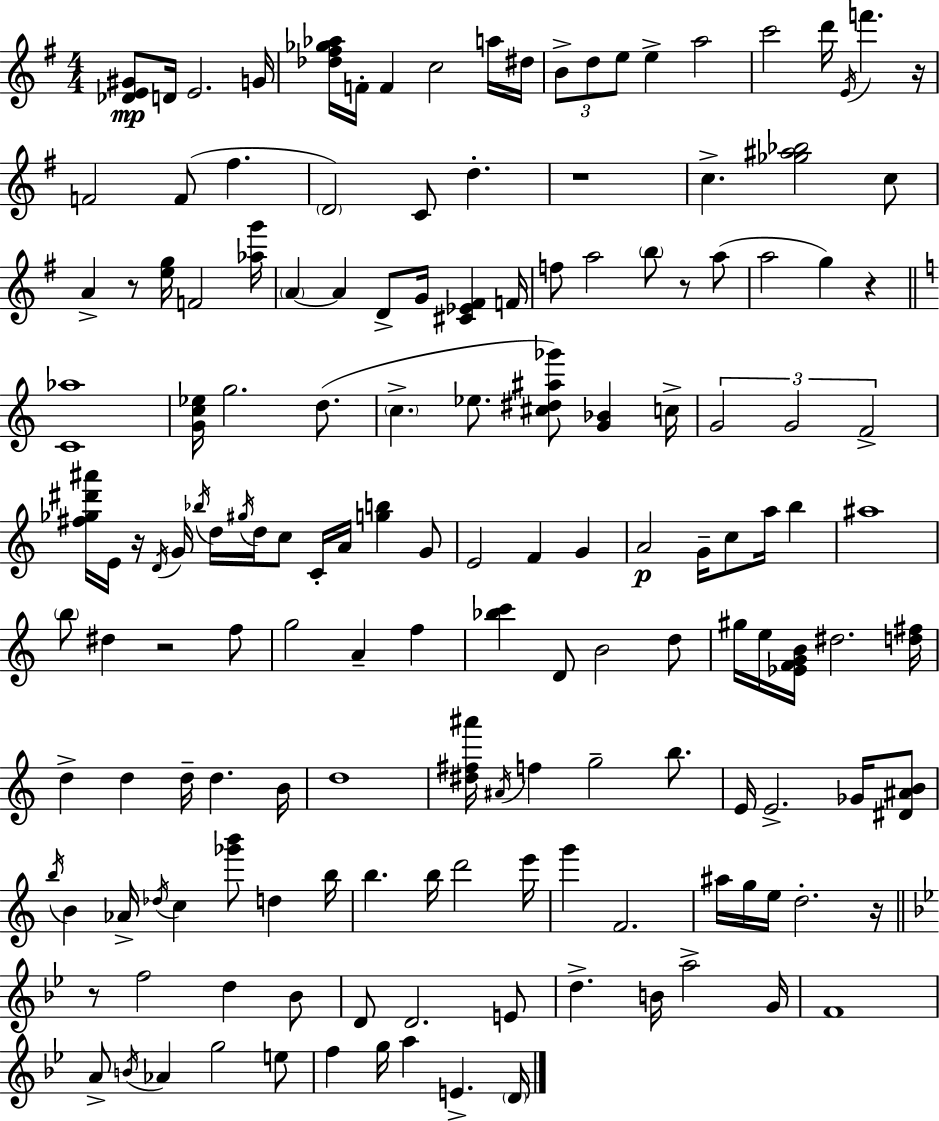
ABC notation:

X:1
T:
M:4/4
L:1/8
K:Em
!mp![_DE^G] =D/2 E6 =G/2 | [_df_g_a]/2 .=F/2 =F2 c4 =a/2 ^d/2 | (3!accent!B d e !accent!e2 a4 | c'4 d'/2 {/E/2} =f'3 z/2 |
=F4 (=F ^f3 | D4) C .d3 | z8 | !accent!c3 [_g^a_b]4 c |
!accent!A2 z [eg]/2 =F4 [_ag']/2 | A2- A2 !accent!D G/2 [^C_EF]2 =F/2 | =f a4 b z (a | a4 g2) z2 ||
K:C
[C_a]8 | [Gc_e]/2 g6 (d3/2 | !accent!c3 _e3/2 [^c^d^a_g']) [=G_B]2 !accent!=c/2 | (3G4 G4 !accent!F4 |
[^f_g^d'^a']/2 E/2 z/2 {/=D/2} =G/2 {/_b/2} =d/2 {/^g/2} =d/2 c .C/2 =A/2 [=g=b]2 =G | E4 F2 G2 | !p!A4 !tenuto!G/2 c a/2 b2 | ^a8 |
b ^d2 z4 f | g4 !tenuto!A2 f2 | [_bc']2 D =B4 d | ^g/2 e/2 [_EF=GB]/2 ^d6 [=d^f]/2 |
!accent!d2 d2 !tenuto!d/2 d3 B/2 | d8 | [^d^f^a']/2 {/^A/2} =f2 !tenuto!g4 b3/2 | E/2 !accent!E6 _G/2 [^D^AB] |
{/b/2} B2 !accent!_A/2 {/_d/2} c2 [_g'b'] =d2 b/2 | b3 b/2 d'4 e'/2 | g'2 F6 | ^a/2 g/2 e/2 .d6 z/2 ||
K:Bb
z f4 d2 B | D D6 =E | !accent!d3 =B/2 !accent!a4 G/2 | F8 |
!accent!A {/=B/2} _A2 g4 =e | f2 g/2 a2 !accent!=E3 D/2 |]